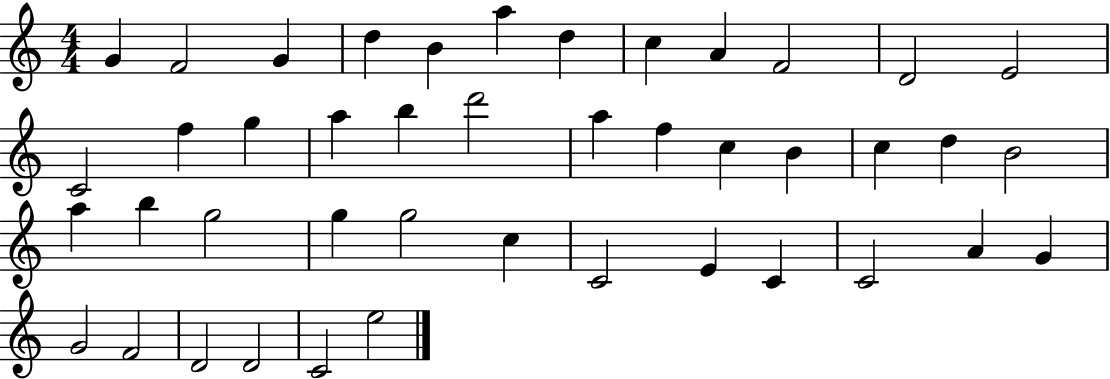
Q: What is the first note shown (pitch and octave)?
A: G4